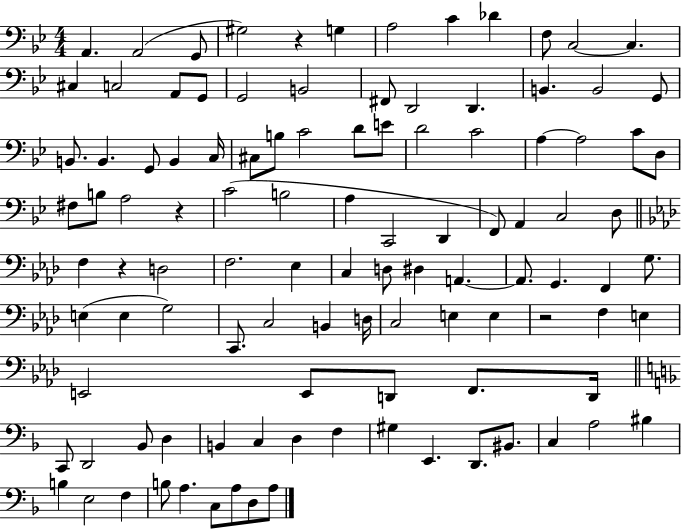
{
  \clef bass
  \numericTimeSignature
  \time 4/4
  \key bes \major
  a,4. a,2( g,8 | gis2) r4 g4 | a2 c'4 des'4 | f8 c2~ c4. | \break cis4 c2 a,8 g,8 | g,2 b,2 | fis,8 d,2 d,4. | b,4. b,2 g,8 | \break b,8. b,4. g,8 b,4 c16 | cis8 b8 c'2 d'8 e'8 | d'2 c'2 | a4~ a2 c'8 d8 | \break fis8 b8 a2 r4 | c'2( b2 | a4 c,2 d,4 | f,8) a,4 c2 d8 | \break \bar "||" \break \key f \minor f4 r4 d2 | f2. ees4 | c4 d8 dis4 a,4.~ | a,8. g,4. f,4 g8. | \break e4( e4 g2) | c,8. c2 b,4 d16 | c2 e4 e4 | r2 f4 e4 | \break e,2 e,8 d,8 f,8. d,16 | \bar "||" \break \key d \minor c,8 d,2 bes,8 d4 | b,4 c4 d4 f4 | gis4 e,4. d,8. bis,8. | c4 a2 bis4 | \break b4 e2 f4 | b8 a4. c8 a8 d8 a8 | \bar "|."
}